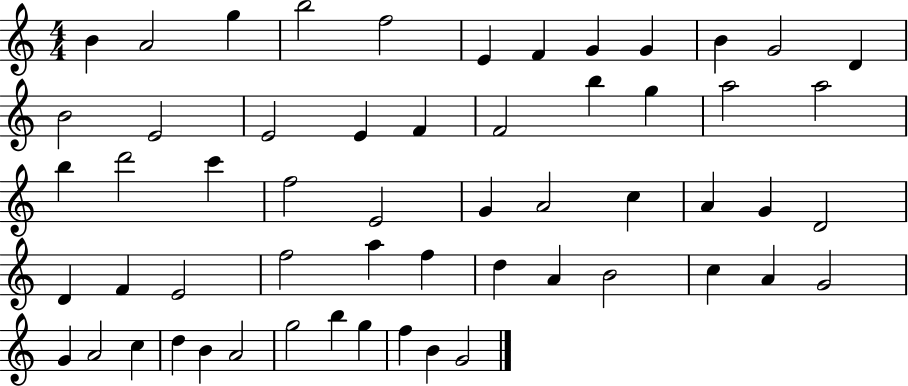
B4/q A4/h G5/q B5/h F5/h E4/q F4/q G4/q G4/q B4/q G4/h D4/q B4/h E4/h E4/h E4/q F4/q F4/h B5/q G5/q A5/h A5/h B5/q D6/h C6/q F5/h E4/h G4/q A4/h C5/q A4/q G4/q D4/h D4/q F4/q E4/h F5/h A5/q F5/q D5/q A4/q B4/h C5/q A4/q G4/h G4/q A4/h C5/q D5/q B4/q A4/h G5/h B5/q G5/q F5/q B4/q G4/h